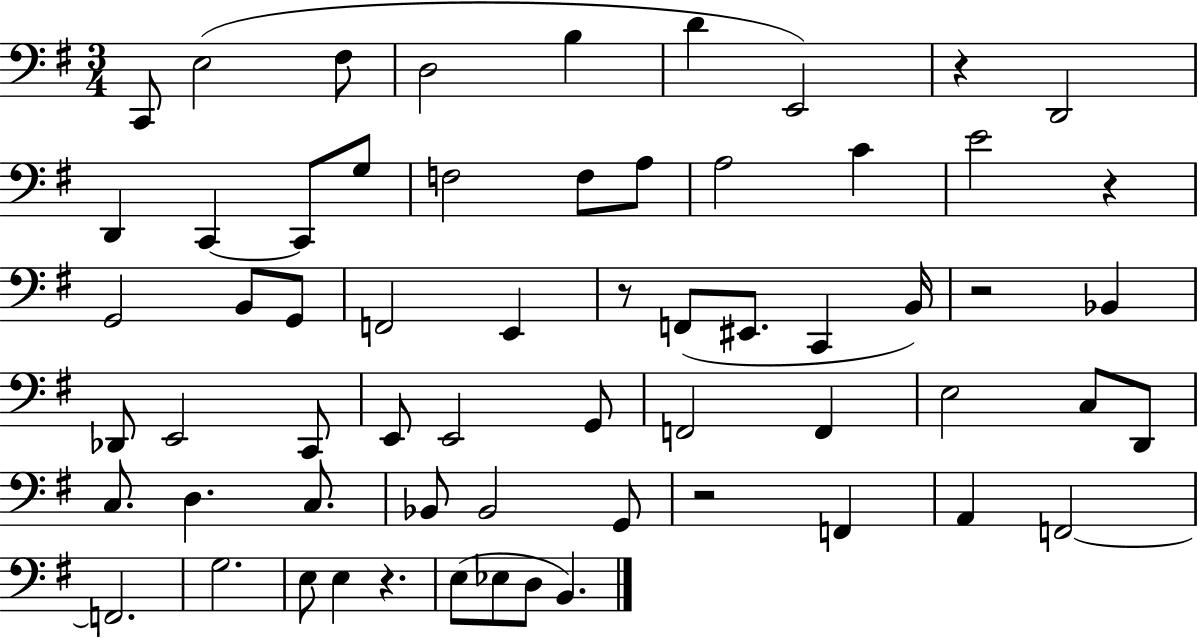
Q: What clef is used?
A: bass